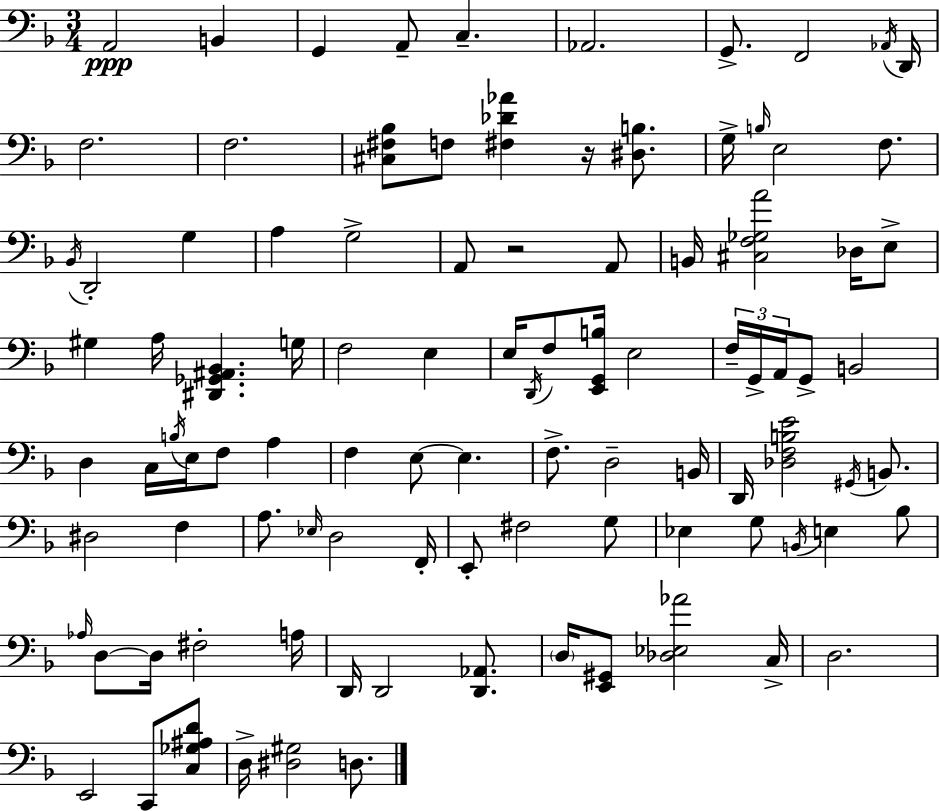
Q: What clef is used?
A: bass